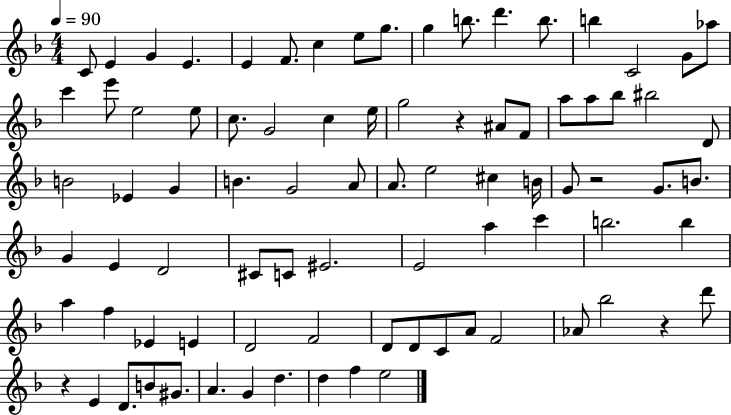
{
  \clef treble
  \numericTimeSignature
  \time 4/4
  \key f \major
  \tempo 4 = 90
  c'8 e'4 g'4 e'4. | e'4 f'8. c''4 e''8 g''8. | g''4 b''8. d'''4. b''8. | b''4 c'2 g'8 aes''8 | \break c'''4 e'''8 e''2 e''8 | c''8. g'2 c''4 e''16 | g''2 r4 ais'8 f'8 | a''8 a''8 bes''8 bis''2 d'8 | \break b'2 ees'4 g'4 | b'4. g'2 a'8 | a'8. e''2 cis''4 b'16 | g'8 r2 g'8. b'8. | \break g'4 e'4 d'2 | cis'8 c'8 eis'2. | e'2 a''4 c'''4 | b''2. b''4 | \break a''4 f''4 ees'4 e'4 | d'2 f'2 | d'8 d'8 c'8 a'8 f'2 | aes'8 bes''2 r4 d'''8 | \break r4 e'4 d'8. b'8 gis'8. | a'4. g'4 d''4. | d''4 f''4 e''2 | \bar "|."
}